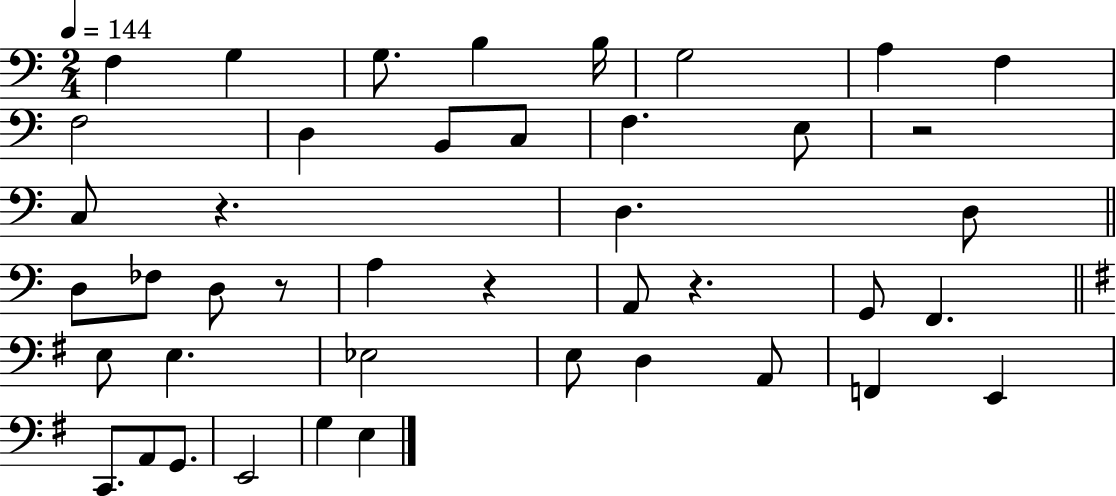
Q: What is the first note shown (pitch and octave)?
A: F3